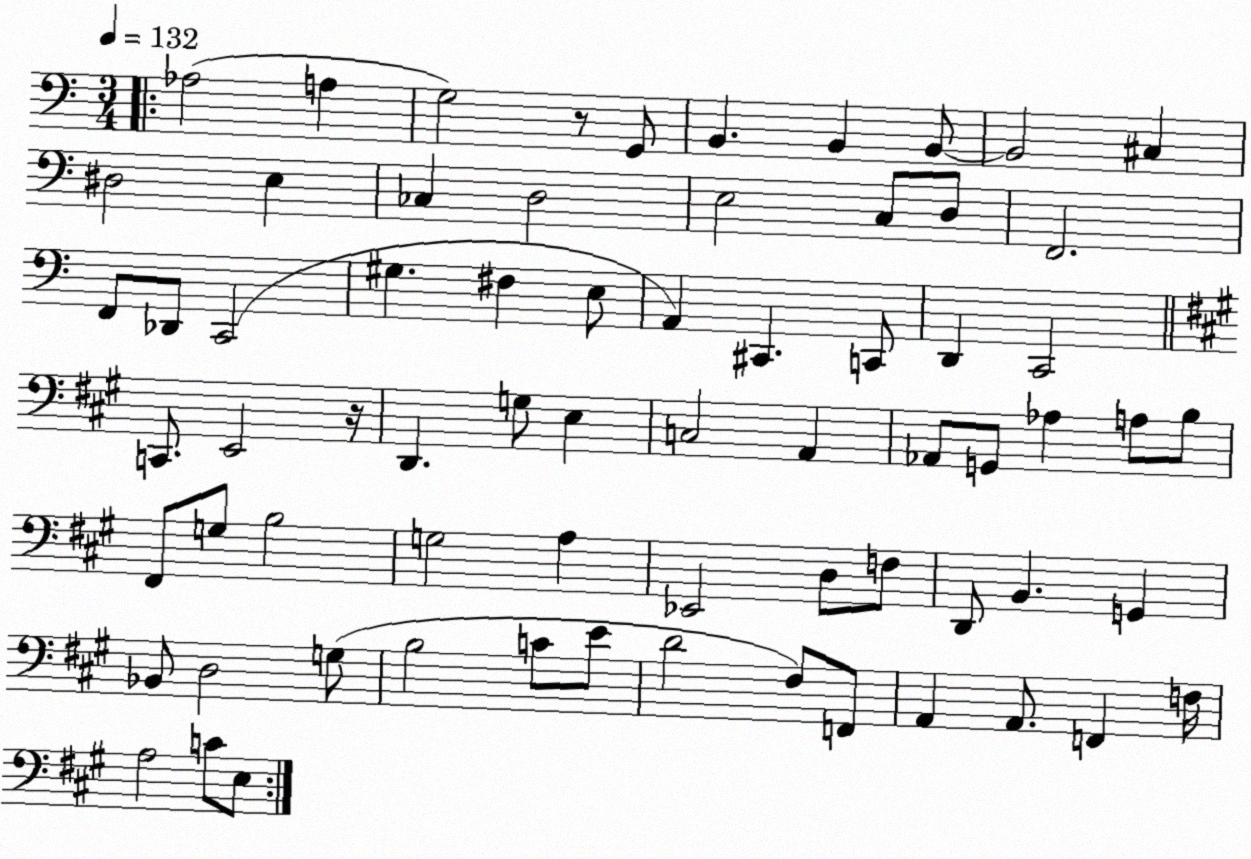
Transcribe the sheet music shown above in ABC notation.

X:1
T:
M:3/4
L:1/8
Q:1/4=132
K:C clef=bass
|: (_A,4 =A,2 | G,4) z G,, | B,,3 B,,2 B,,- | B,,4 ^C,2 |
^D,4 E,2 | _C,2 D,4 | E,4 C, D, | F,,6 |
F,, _D,, (C,,4 | ^G,3 ^F,2 E, | A,,2) ^C,,3 =C,, | D,,2 C,,4 ||
K:A clef=bass
=C,,3/2 E,,4 z/2 | D,,3 =G, E,2 | =C,4 A,,2 | _A,, =G,, _A,2 =A, B, |
F,, =G, B,4 | =G,4 A,2 | _E,,4 D, =F, | D,, B,,3 =G,,2 |
_B,, D,4 (=G, | B,4 =C E | D4 F,) =F,, | A,,2 A,,3/2 =F,,2 =F,/2 |
A,4 =C E, :|